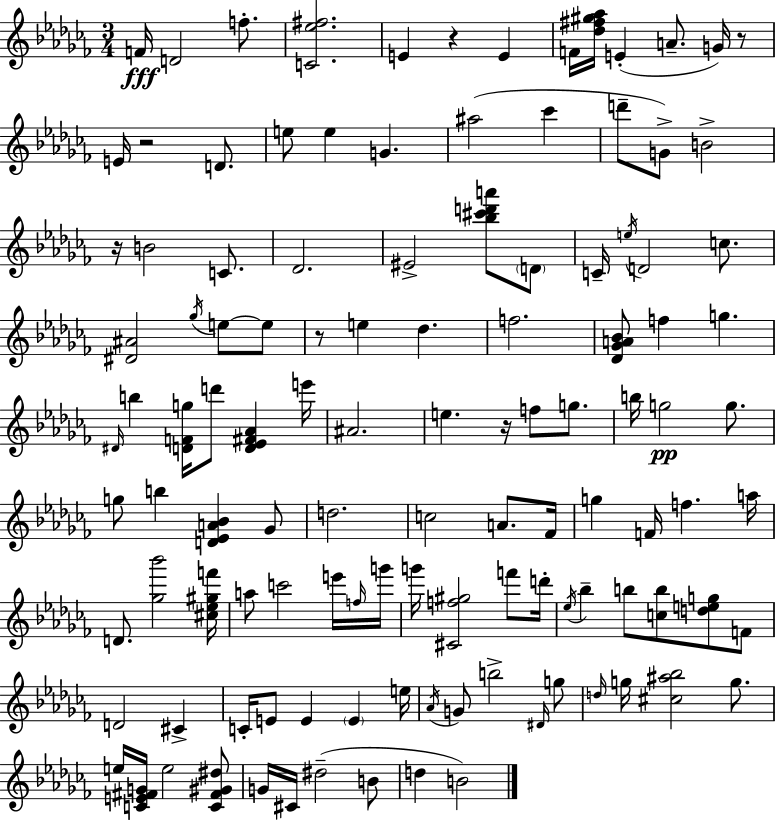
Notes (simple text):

F4/s D4/h F5/e. [C4,Eb5,F#5]/h. E4/q R/q E4/q F4/s [Db5,F#5,G#5,Ab5]/s E4/q A4/e. G4/s R/e E4/s R/h D4/e. E5/e E5/q G4/q. A#5/h Cb6/q D6/e G4/e B4/h R/s B4/h C4/e. Db4/h. E#4/h [Bb5,C#6,D6,A6]/e D4/e C4/s {E5/s} D4/h C5/e. [D#4,A#4]/h {Gb5/s} E5/e E5/e R/e E5/q Db5/q. F5/h. [Db4,Gb4,A4,Bb4]/e F5/q G5/q. {D#4/s} B5/q [D4,F4,G5]/s D6/e [D4,Eb4,F#4,Ab4]/q E6/s A#4/h. E5/q. R/s F5/e G5/e. B5/s G5/h G5/e. G5/e B5/q [D4,Eb4,A4,Bb4]/q Gb4/e D5/h. C5/h A4/e. Fb4/s G5/q F4/s F5/q. A5/s D4/e. [Gb5,Bb6]/h [C#5,Eb5,G#5,F6]/s A5/e C6/h E6/s {F5/s} G6/s G6/s [C#4,F5,G#5]/h F6/e D6/s {Eb5/s} Bb5/q B5/e [C5,B5]/e [D5,E5,G5]/e F4/e D4/h C#4/q C4/s E4/e E4/q E4/q E5/s {Ab4/s} G4/e B5/h {D#4/s} G5/e {D5/s} G5/s [C#5,A#5,Bb5]/h G5/e. E5/s [C4,E4,F#4,G4]/s E5/h [C4,F#4,G#4,D#5]/e G4/s C#4/s D#5/h B4/e D5/q B4/h